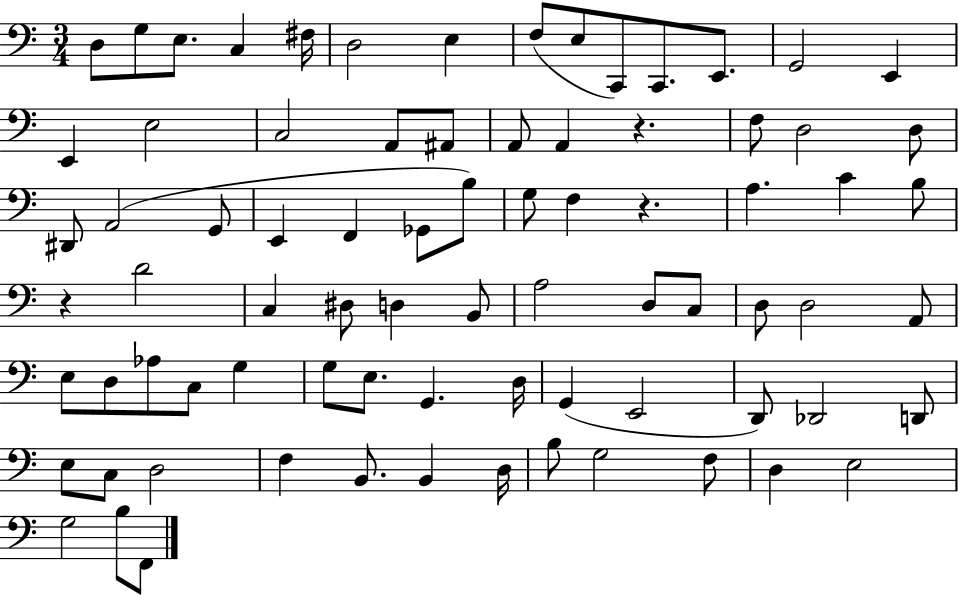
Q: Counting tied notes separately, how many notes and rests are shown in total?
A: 79